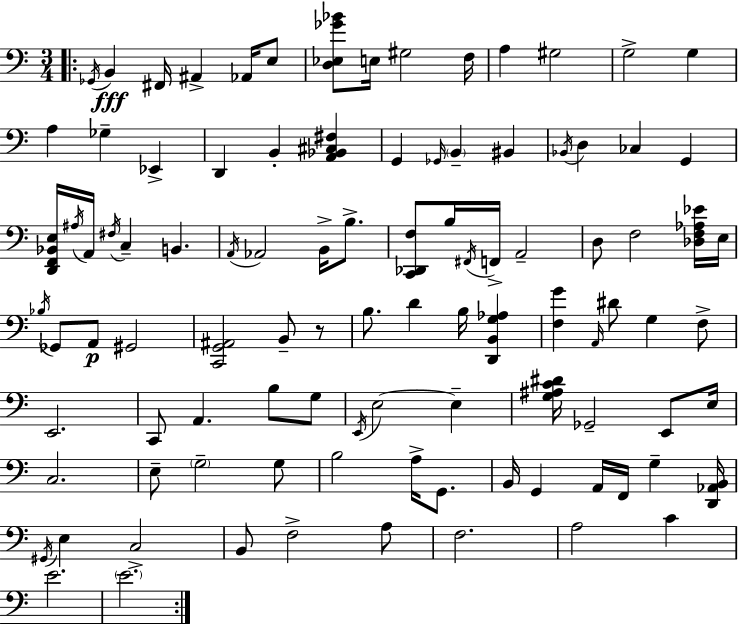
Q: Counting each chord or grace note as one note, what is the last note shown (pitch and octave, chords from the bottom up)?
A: E4